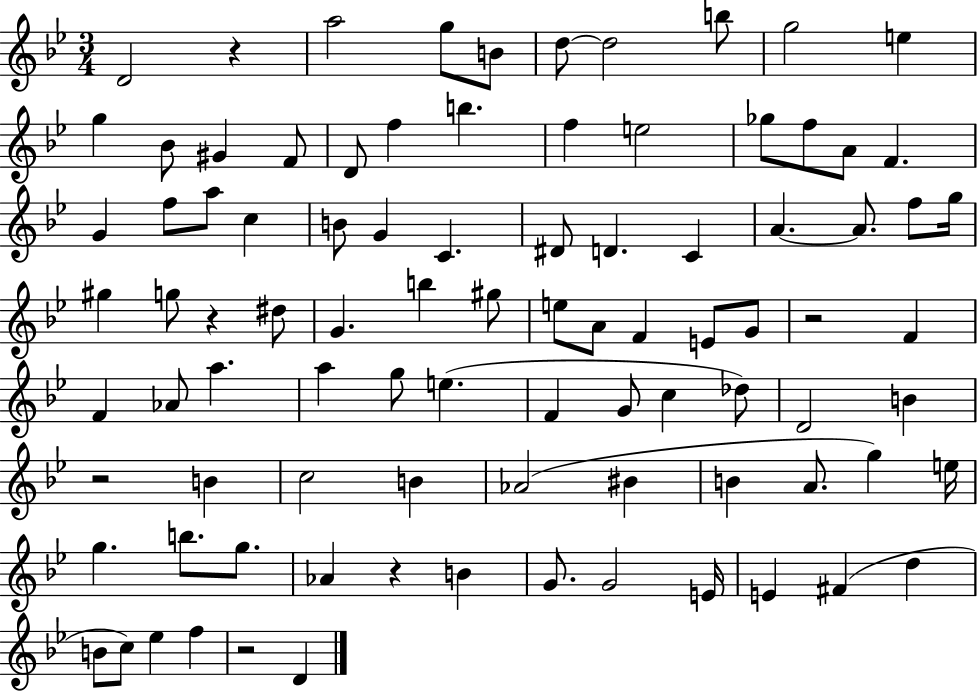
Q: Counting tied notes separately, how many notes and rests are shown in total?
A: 91